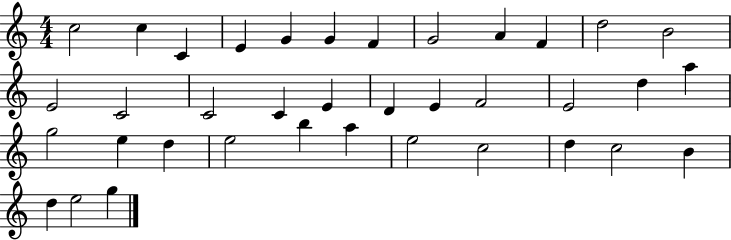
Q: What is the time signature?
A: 4/4